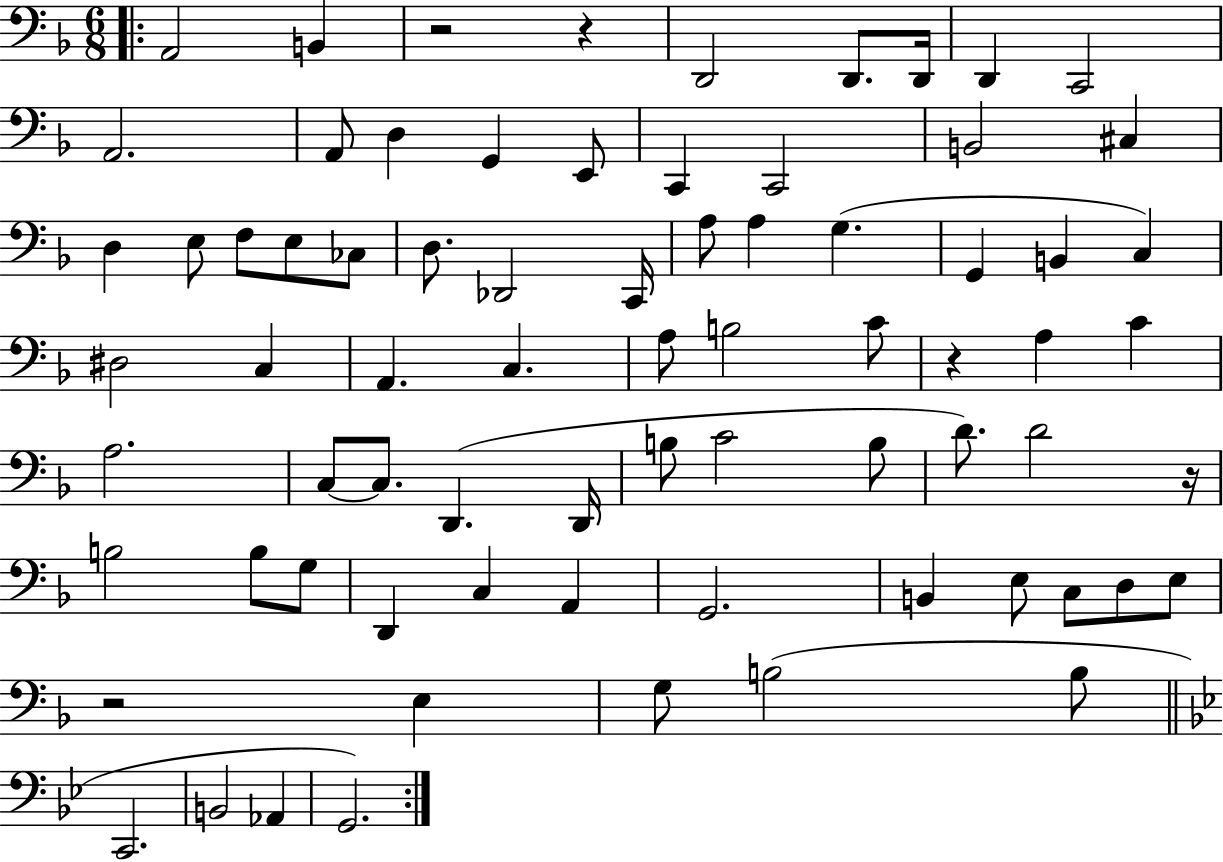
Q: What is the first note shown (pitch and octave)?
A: A2